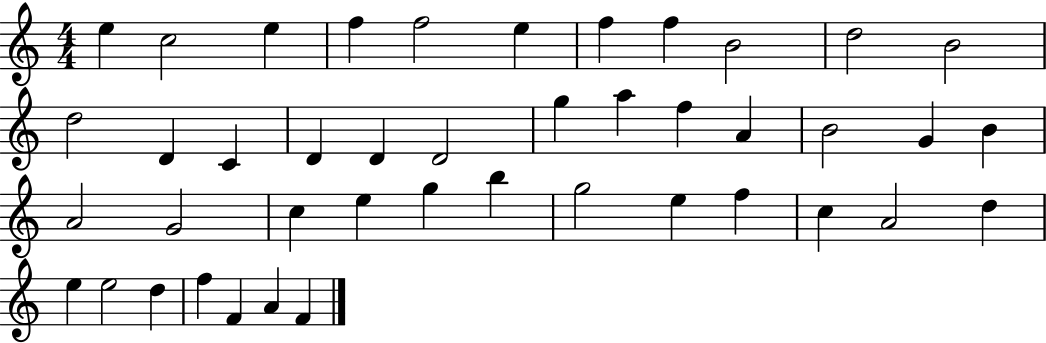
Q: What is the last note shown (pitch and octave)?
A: F4